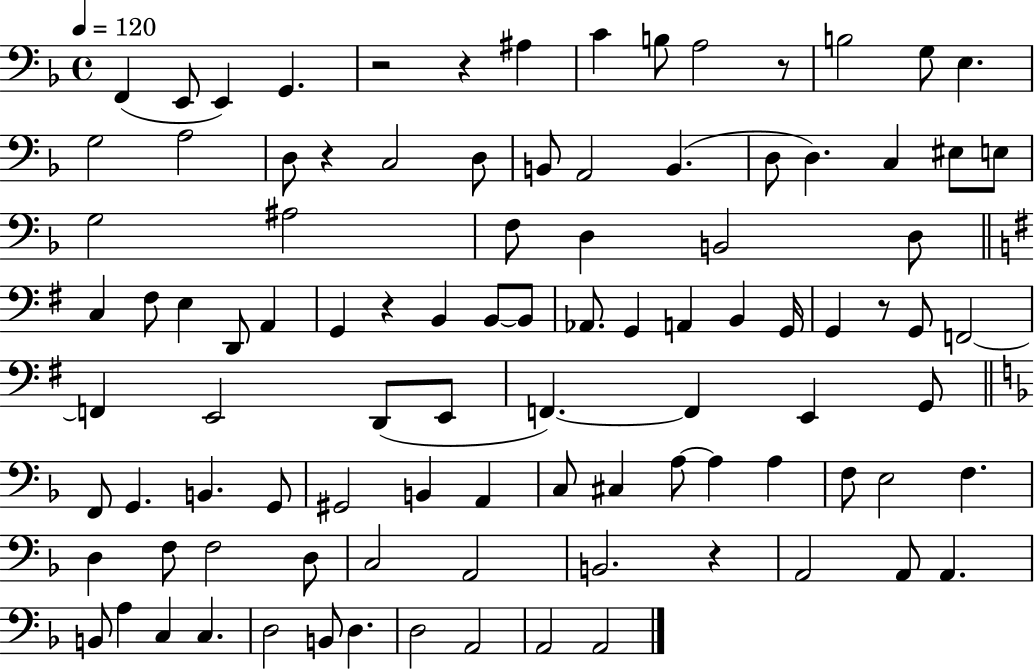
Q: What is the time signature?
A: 4/4